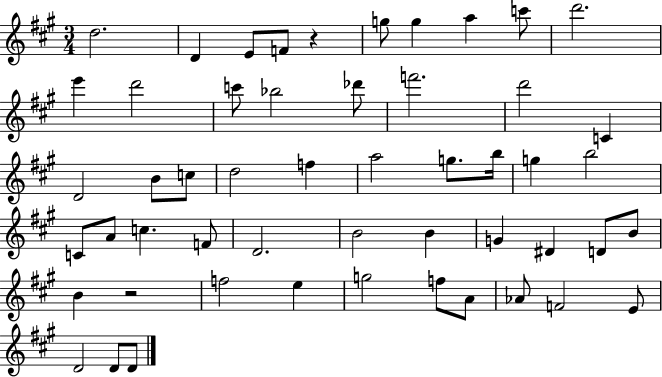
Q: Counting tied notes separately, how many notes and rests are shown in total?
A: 52